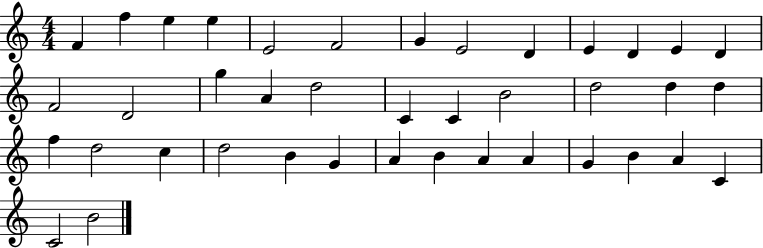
F4/q F5/q E5/q E5/q E4/h F4/h G4/q E4/h D4/q E4/q D4/q E4/q D4/q F4/h D4/h G5/q A4/q D5/h C4/q C4/q B4/h D5/h D5/q D5/q F5/q D5/h C5/q D5/h B4/q G4/q A4/q B4/q A4/q A4/q G4/q B4/q A4/q C4/q C4/h B4/h